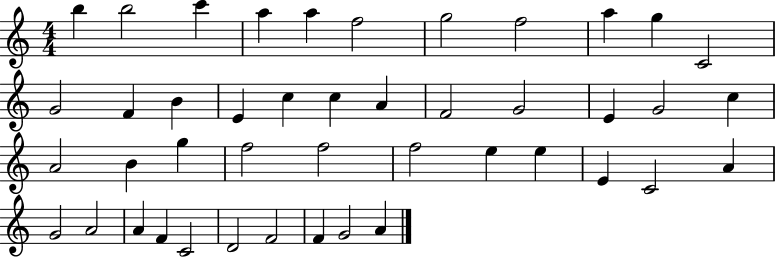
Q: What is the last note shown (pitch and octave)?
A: A4